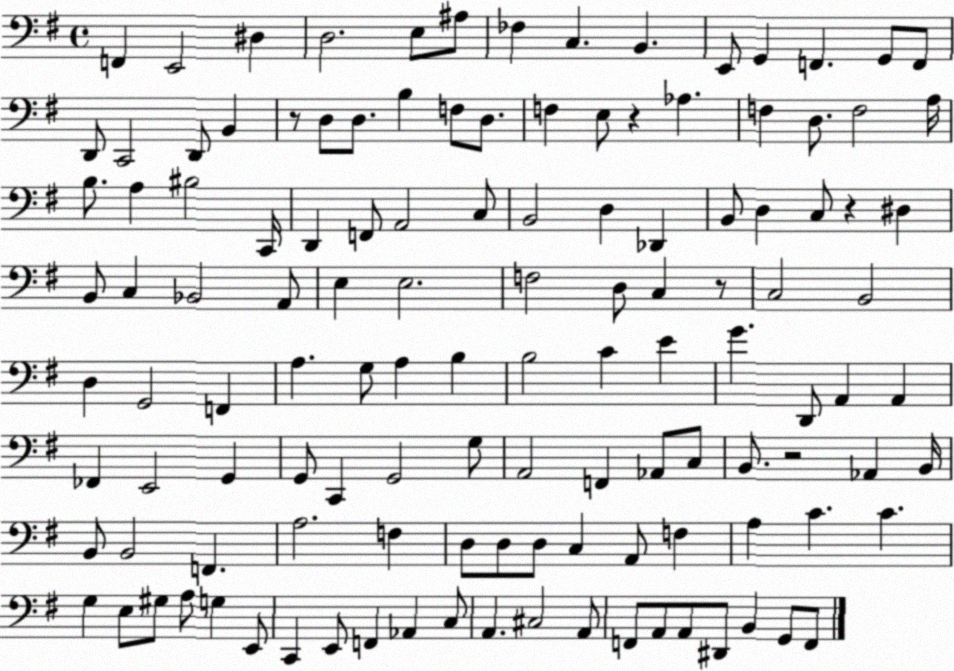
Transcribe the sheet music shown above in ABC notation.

X:1
T:
M:C
L:1/8
K:G clef=bass
=F,,2 E,,4 ^D,2 | D,6 E, ^A, | _F,2 C,3 B,,3 | E,, G,,2 =F,,3 G,, =F,, |
D,, C,,4 D,, B,,2 | z D, D,3/2 B,2 =F, D,3/2 | =F,2 E, z2 _A,3 | =F,2 D,3/2 =F,4 A,/2 |
B,3/2 A,2 ^B,4 C,,/2 | D,,2 =F,, A,,4 C, | B,,4 D,2 _D,,2 | B,, D,2 C, z2 ^D,2 |
B,, C,2 _B,,4 A,, | E,2 E,6 | =F,4 D, C,2 z | C,4 B,,4 |
D,2 G,,4 =F,,2 | A,3 G, A,2 B,2 | B,4 C2 E2 | G3 D,, A,,2 A,,2 |
_F,,2 E,,4 G,,2 | G,, C,,2 G,,4 G, | A,,4 =F,,2 _A,, C, | B,,3/2 z4 _A,,2 B,,/2 |
B,, B,,4 =F,,3 | A,6 =F,2 | D, D, D, C,2 A,, =F,2 | A,2 C3 C3 |
G,2 E, ^G, A, =G,2 E,, | C,,2 E,, =F,,2 _A,,2 C, | A,,3 ^C,4 A,, | =F,, A,, A,, ^D,, B,,2 G,, =F,, |]